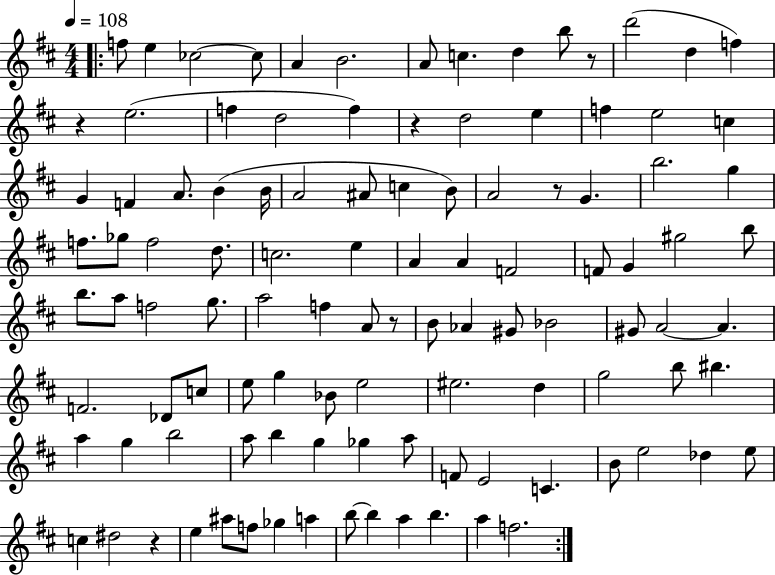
X:1
T:
M:4/4
L:1/8
Q:1/4=108
K:D
|: =f e2 _c4- _c | A2 B6 | A =c3 d2 b z | (d'4 d2 =f2) |
z2 (e6 | =f2 d4 =f2) | z2 d4 e2 | =f2 e4 =c2 |
G2 =F2 A3/2 (B2 B/2 | A4 ^A =c2 B) | A4 z G3 | b6 g2 |
=f3/2 _g =f4 d3/2 | =c6 e2 | A2 A2 =F4 | =F G2 ^g4 b |
b3/2 a =f4 g3/2 | a4 =f2 A z | B _A2 ^G _B4 | ^G A4- A3 |
=F6 _D =c | e g2 _B e4 | ^e6 d2 | g4 b ^b3 |
a2 g2 b4 | a b2 g2 _g2 a | =F E4 =C3 | B e4 _d2 e |
=c2 ^d4 z2 | e2 ^a =f _g2 =a2 | b- b2 a2 b3 | a2 =f6 :|